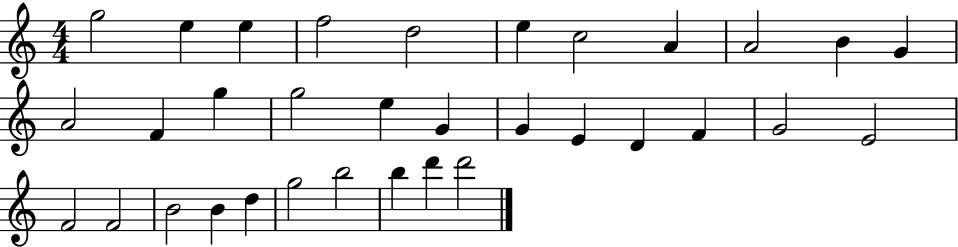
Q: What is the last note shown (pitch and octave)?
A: D6